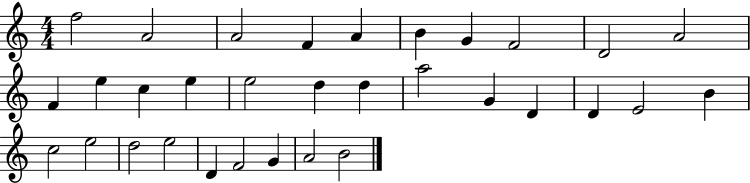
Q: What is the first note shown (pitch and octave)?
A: F5